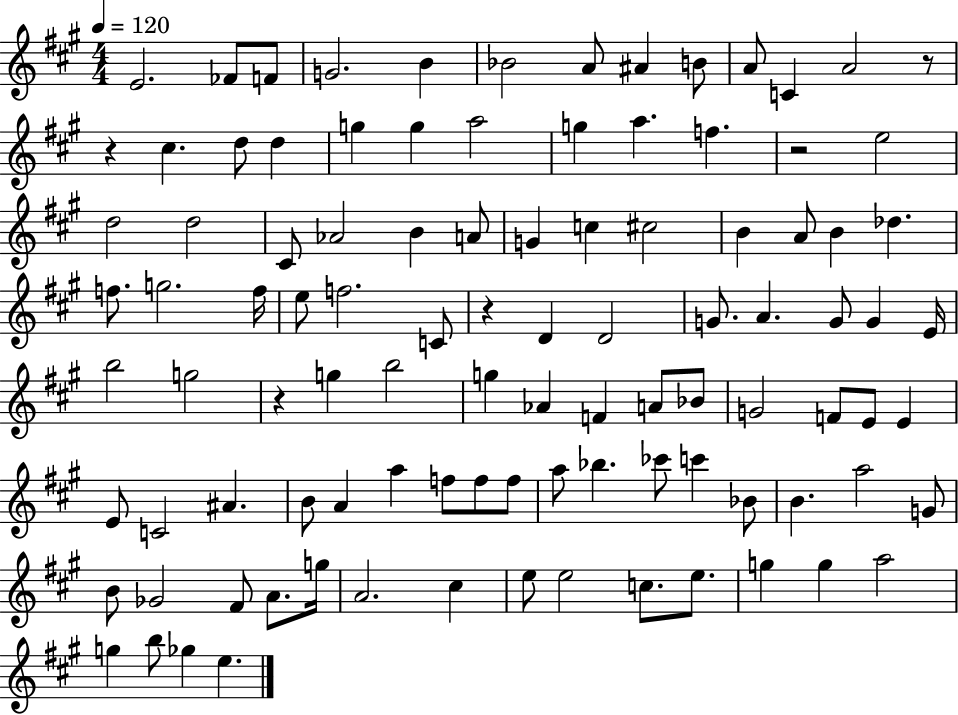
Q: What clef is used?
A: treble